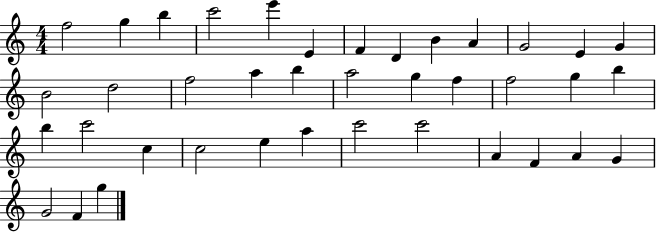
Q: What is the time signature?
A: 4/4